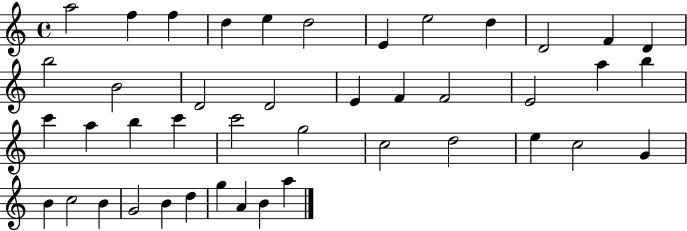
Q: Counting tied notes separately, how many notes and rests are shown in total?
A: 43